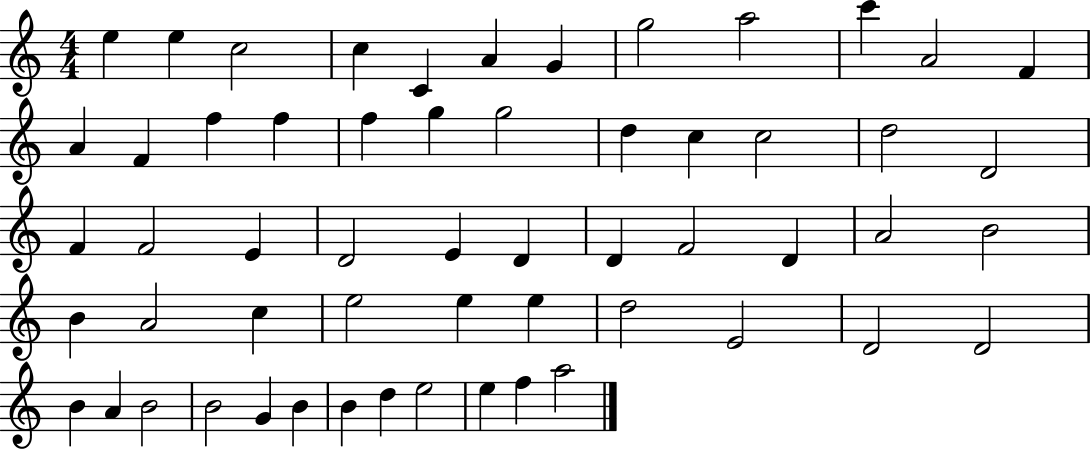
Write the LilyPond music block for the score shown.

{
  \clef treble
  \numericTimeSignature
  \time 4/4
  \key c \major
  e''4 e''4 c''2 | c''4 c'4 a'4 g'4 | g''2 a''2 | c'''4 a'2 f'4 | \break a'4 f'4 f''4 f''4 | f''4 g''4 g''2 | d''4 c''4 c''2 | d''2 d'2 | \break f'4 f'2 e'4 | d'2 e'4 d'4 | d'4 f'2 d'4 | a'2 b'2 | \break b'4 a'2 c''4 | e''2 e''4 e''4 | d''2 e'2 | d'2 d'2 | \break b'4 a'4 b'2 | b'2 g'4 b'4 | b'4 d''4 e''2 | e''4 f''4 a''2 | \break \bar "|."
}